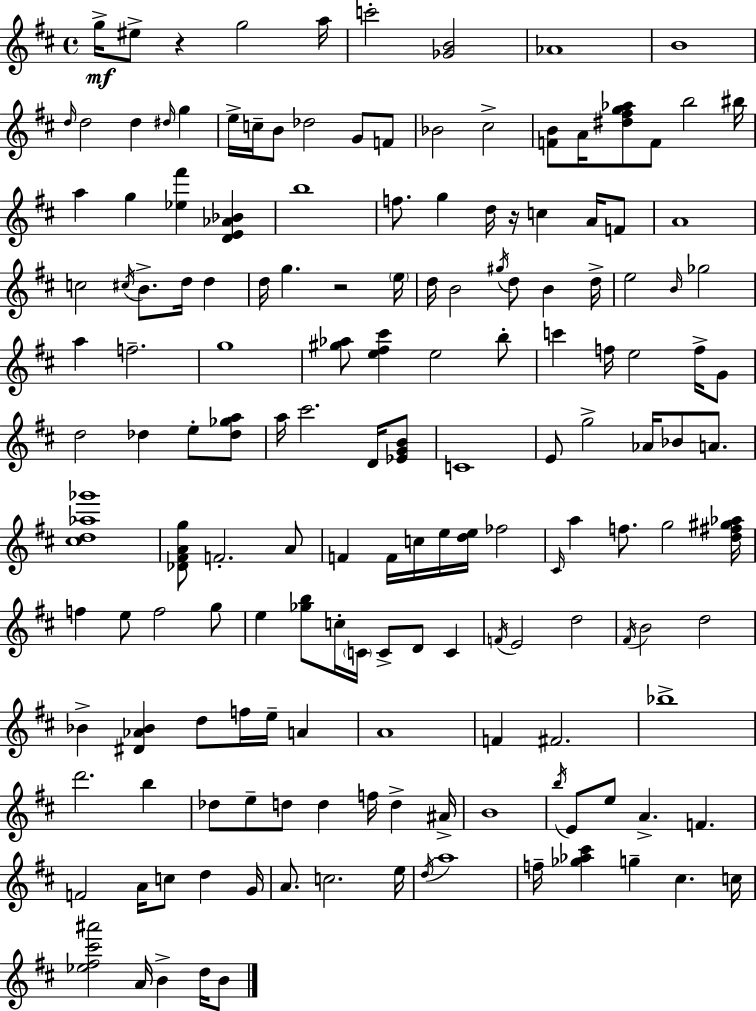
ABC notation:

X:1
T:
M:C
L:1/8
K:D
!mf!!accent!g/2 !accent!^e z2 g4 a/2 | .=c'4 [_GB]4 | _A8 | B8 |
{d/2} d4 d2 {^d/2} g2 | !accent!e/2 !tenuto!=c/2 B _d4 G =F | _B4 !accent!c4 | [=FB] A/2 [^d^fg_a] =F b4 ^b/2 |
a2 g2 [_ef']2 [D=E_A_B]2 | b8 | =f3/2 g2 d/2 z/2 =c2 A/2 =F | A8 |
=c4 {/^c/2} !accent!B3/2 d/2 d2 | d/2 g3 z4 e/2 | d/2 B4 {/^g/2} d B2 !accent!d/2 | e4 {B/2} _g4 |
a2 !tenuto!=f6 | g8 | [^g_a] [efc']2 e4 .b | =c'2 =f/2 e4 !accent!=f/2 G |
d4 _d2 .e [_d_ga] | a/2 c'6 D/2 [_EGB] | =C8 | E !accent!g4 _A/2 _B =A3/2 |
[cd_a_g']8 | [_DFAg] .=F6 A | =F2 =F/2 =c/2 e/2 [de]/2 _f4 | {C/2} a2 =f3/2 g4 [d^f^g_a]/2 |
=f2 e =f4 g | e2 [_gb] .=c/2 =C/2 !accent!=C D =C2 | {/=F/2} E4 d4 | {/F/2} B4 d4 |
!accent!_B2 [^D_A_B]2 =d =f/2 !tenuto!e/2 =A2 | A8 | =F2 ^F6 | !accent!_b8 |
d'6 b2 | _d !tenuto!e =d =d2 =f/2 !accent!=d2 !accent!^A/2 | B8 | {/b/2} E e !accent!A3 =F3 |
=F4 A/2 =c d2 G/2 | A3/2 =c6 e/2 | {/d/2} a8 | !tenuto!=f/2 [_g_ac']2 !tenuto!=g2 c3 =c/2 |
[_efc'^a']4 =A/2 !accent!B2 d/2 B |]